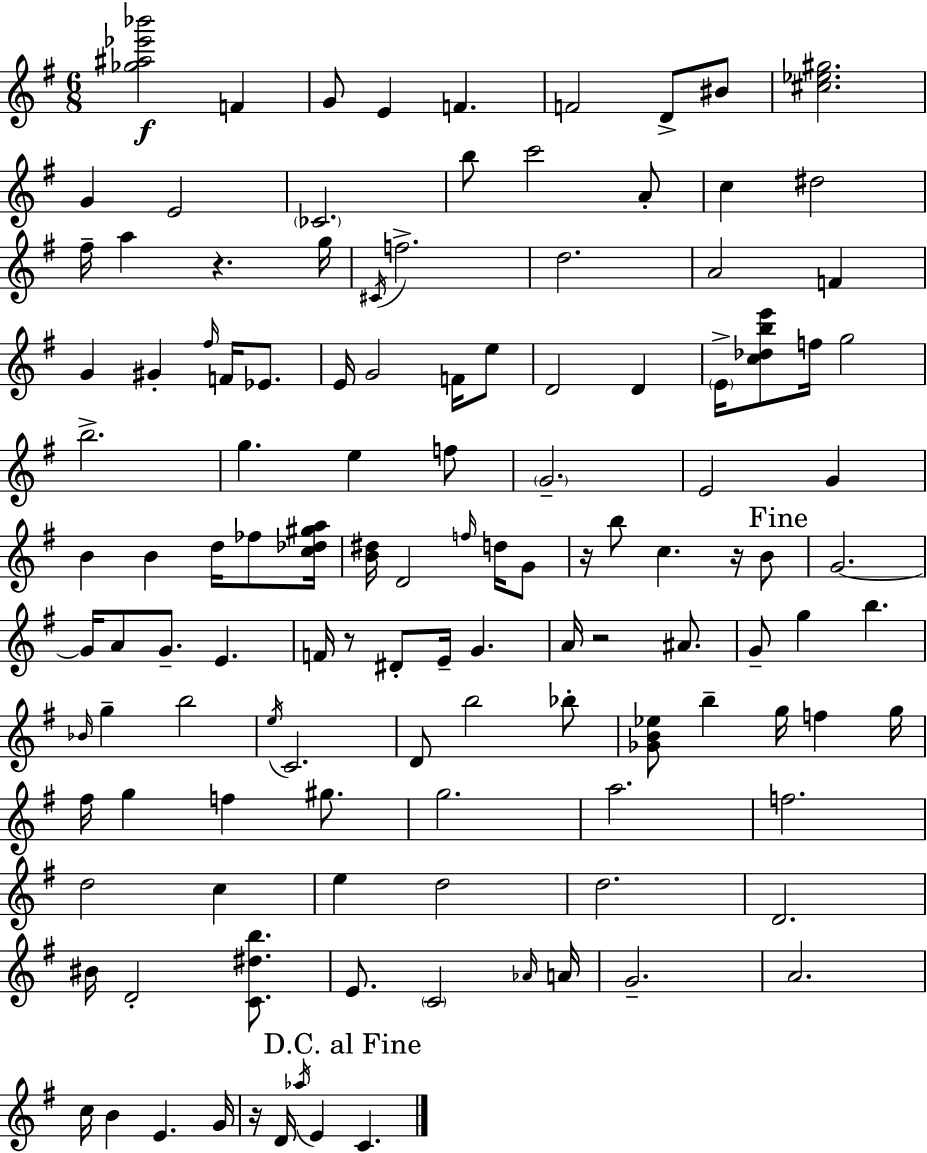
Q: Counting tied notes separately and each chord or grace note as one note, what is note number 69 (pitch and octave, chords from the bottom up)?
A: G4